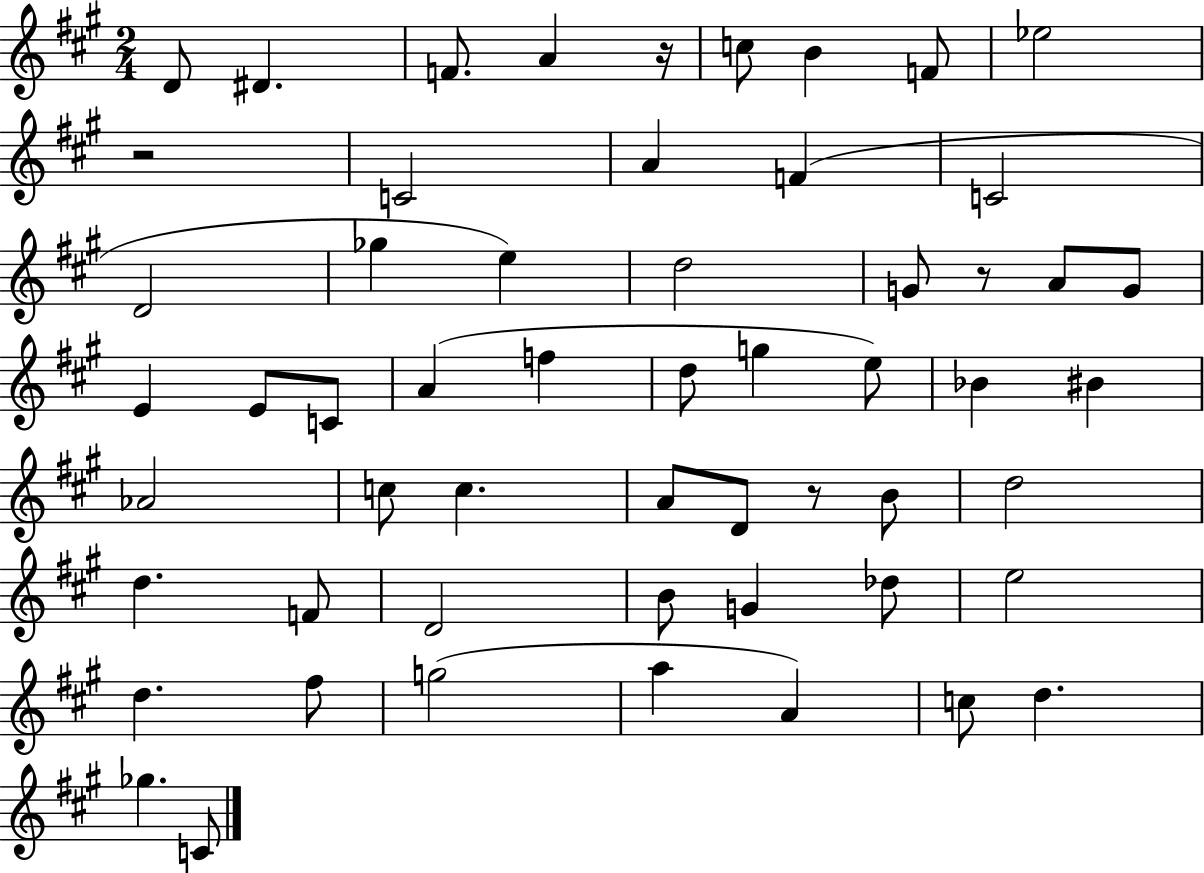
{
  \clef treble
  \numericTimeSignature
  \time 2/4
  \key a \major
  d'8 dis'4. | f'8. a'4 r16 | c''8 b'4 f'8 | ees''2 | \break r2 | c'2 | a'4 f'4( | c'2 | \break d'2 | ges''4 e''4) | d''2 | g'8 r8 a'8 g'8 | \break e'4 e'8 c'8 | a'4( f''4 | d''8 g''4 e''8) | bes'4 bis'4 | \break aes'2 | c''8 c''4. | a'8 d'8 r8 b'8 | d''2 | \break d''4. f'8 | d'2 | b'8 g'4 des''8 | e''2 | \break d''4. fis''8 | g''2( | a''4 a'4) | c''8 d''4. | \break ges''4. c'8 | \bar "|."
}